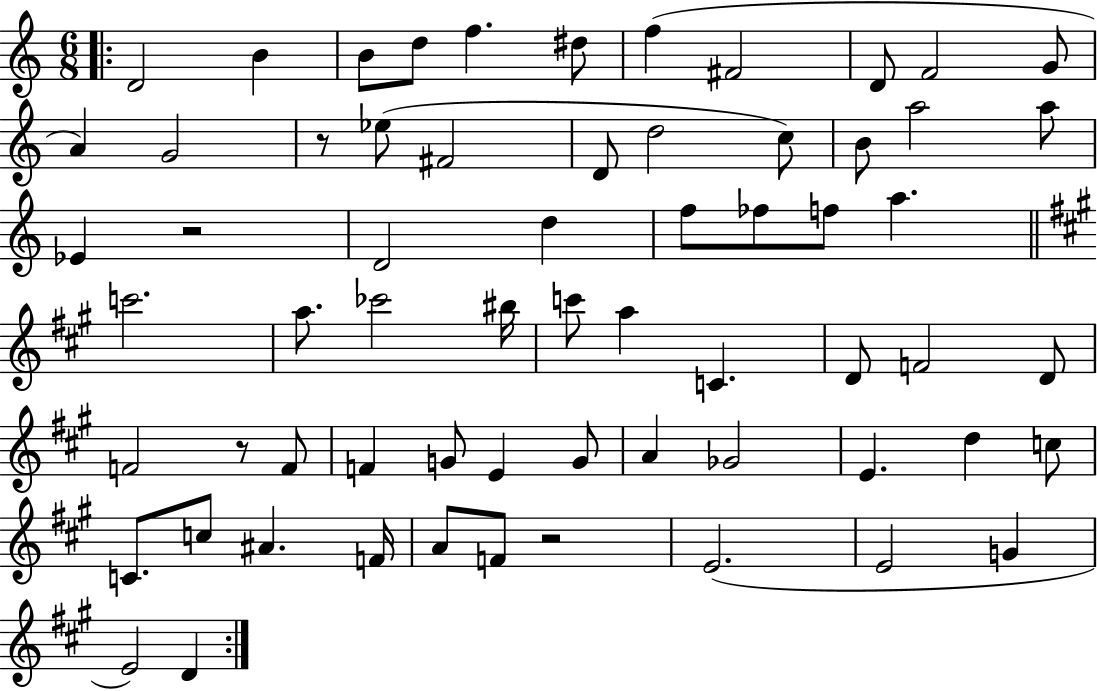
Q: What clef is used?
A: treble